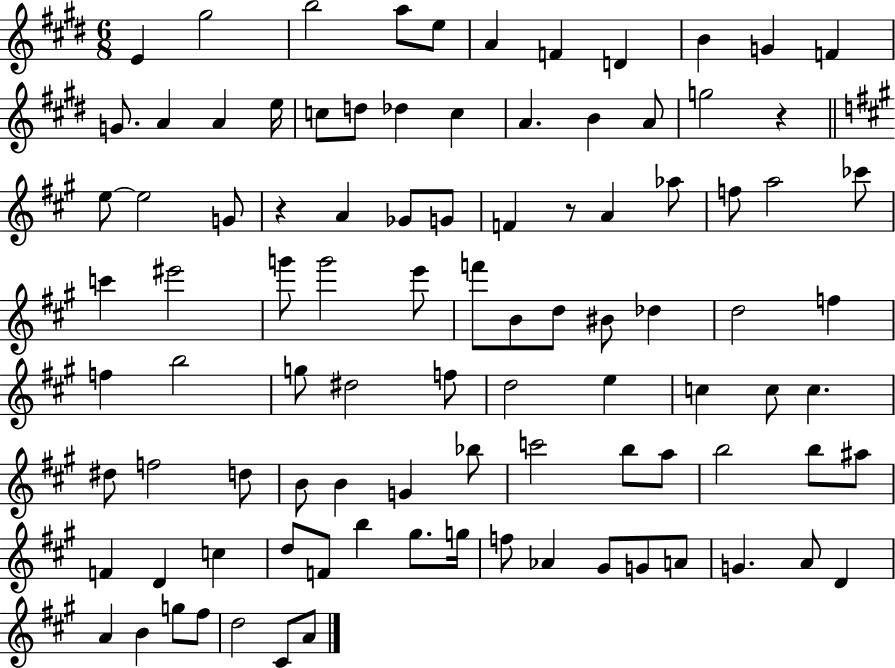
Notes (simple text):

E4/q G#5/h B5/h A5/e E5/e A4/q F4/q D4/q B4/q G4/q F4/q G4/e. A4/q A4/q E5/s C5/e D5/e Db5/q C5/q A4/q. B4/q A4/e G5/h R/q E5/e E5/h G4/e R/q A4/q Gb4/e G4/e F4/q R/e A4/q Ab5/e F5/e A5/h Cb6/e C6/q E#6/h G6/e G6/h E6/e F6/e B4/e D5/e B#4/e Db5/q D5/h F5/q F5/q B5/h G5/e D#5/h F5/e D5/h E5/q C5/q C5/e C5/q. D#5/e F5/h D5/e B4/e B4/q G4/q Bb5/e C6/h B5/e A5/e B5/h B5/e A#5/e F4/q D4/q C5/q D5/e F4/e B5/q G#5/e. G5/s F5/e Ab4/q G#4/e G4/e A4/e G4/q. A4/e D4/q A4/q B4/q G5/e F#5/e D5/h C#4/e A4/e